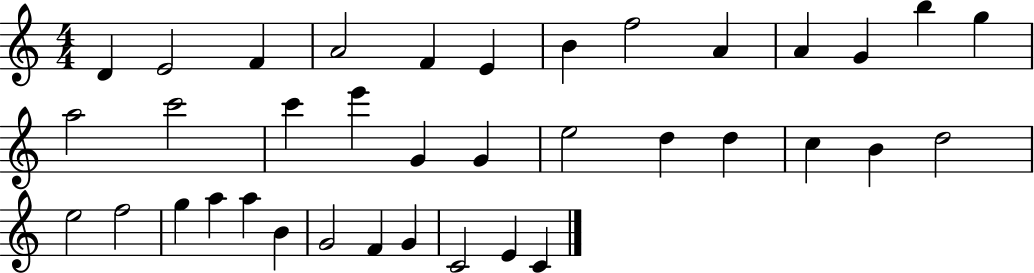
D4/q E4/h F4/q A4/h F4/q E4/q B4/q F5/h A4/q A4/q G4/q B5/q G5/q A5/h C6/h C6/q E6/q G4/q G4/q E5/h D5/q D5/q C5/q B4/q D5/h E5/h F5/h G5/q A5/q A5/q B4/q G4/h F4/q G4/q C4/h E4/q C4/q